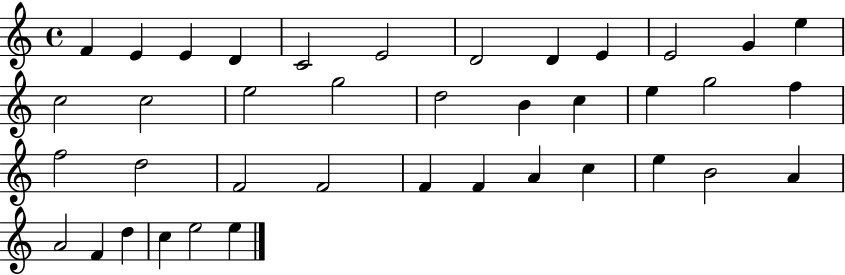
F4/q E4/q E4/q D4/q C4/h E4/h D4/h D4/q E4/q E4/h G4/q E5/q C5/h C5/h E5/h G5/h D5/h B4/q C5/q E5/q G5/h F5/q F5/h D5/h F4/h F4/h F4/q F4/q A4/q C5/q E5/q B4/h A4/q A4/h F4/q D5/q C5/q E5/h E5/q